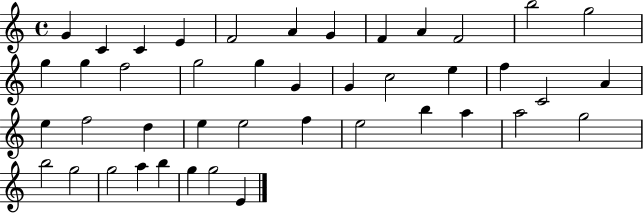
X:1
T:
M:C
L:1/8
K:C
G2 C2 C2 E2 | F4 A2 G2 | F2 A2 F4 | b4 g4 |
g2 g2 f4 | g4 g2 G2 | G2 c4 e2 | f2 C4 A2 |
e2 f4 d2 | e2 e4 f2 | e4 b2 a2 | a4 g4 |
b4 g4 | g4 a2 b2 | g2 g4 E2 |]